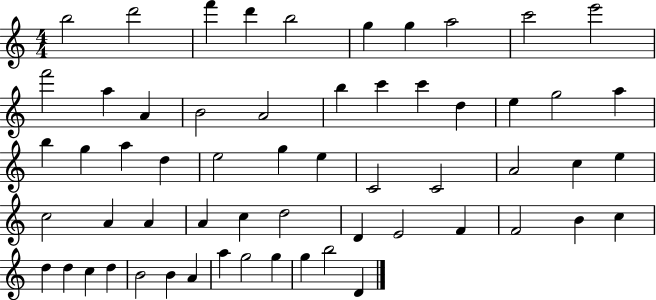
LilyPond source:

{
  \clef treble
  \numericTimeSignature
  \time 4/4
  \key c \major
  b''2 d'''2 | f'''4 d'''4 b''2 | g''4 g''4 a''2 | c'''2 e'''2 | \break f'''2 a''4 a'4 | b'2 a'2 | b''4 c'''4 c'''4 d''4 | e''4 g''2 a''4 | \break b''4 g''4 a''4 d''4 | e''2 g''4 e''4 | c'2 c'2 | a'2 c''4 e''4 | \break c''2 a'4 a'4 | a'4 c''4 d''2 | d'4 e'2 f'4 | f'2 b'4 c''4 | \break d''4 d''4 c''4 d''4 | b'2 b'4 a'4 | a''4 g''2 g''4 | g''4 b''2 d'4 | \break \bar "|."
}